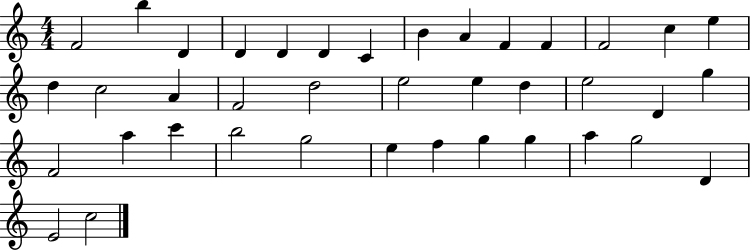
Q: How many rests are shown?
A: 0